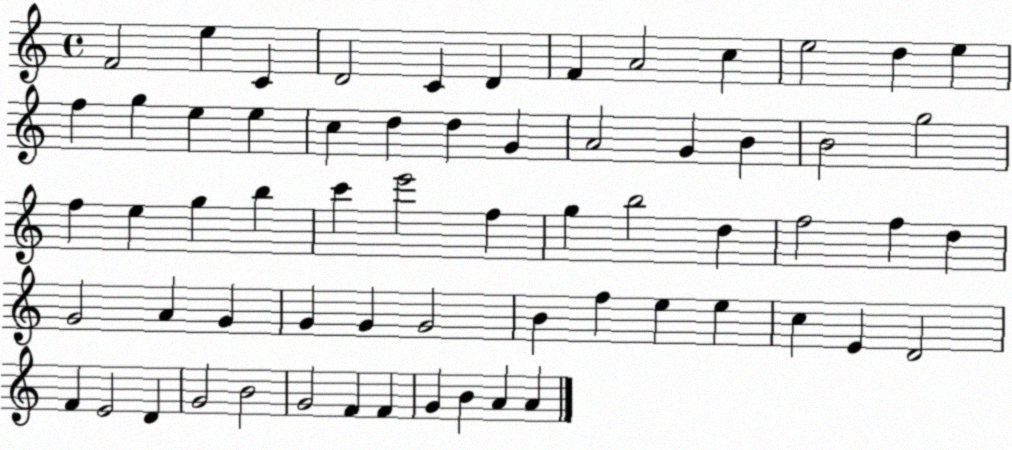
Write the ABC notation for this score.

X:1
T:
M:C
L:1/8
K:C
F4 e2 C2 | D4 C2 D2 | F2 A4 c2 | e4 d2 e2 |
f2 g2 e2 e2 | c2 d2 d2 G2 | A4 G2 B2 | B4 g4 |
f2 e2 g2 b2 | c'2 e'4 f2 | g2 b4 d2 | f4 f2 d2 |
G4 A2 G2 | G2 G2 G4 | B2 f2 e2 e2 | c2 E2 D4 |
F2 E4 D2 | G4 B4 | G4 F2 F2 | G2 B2 A2 A2 |]